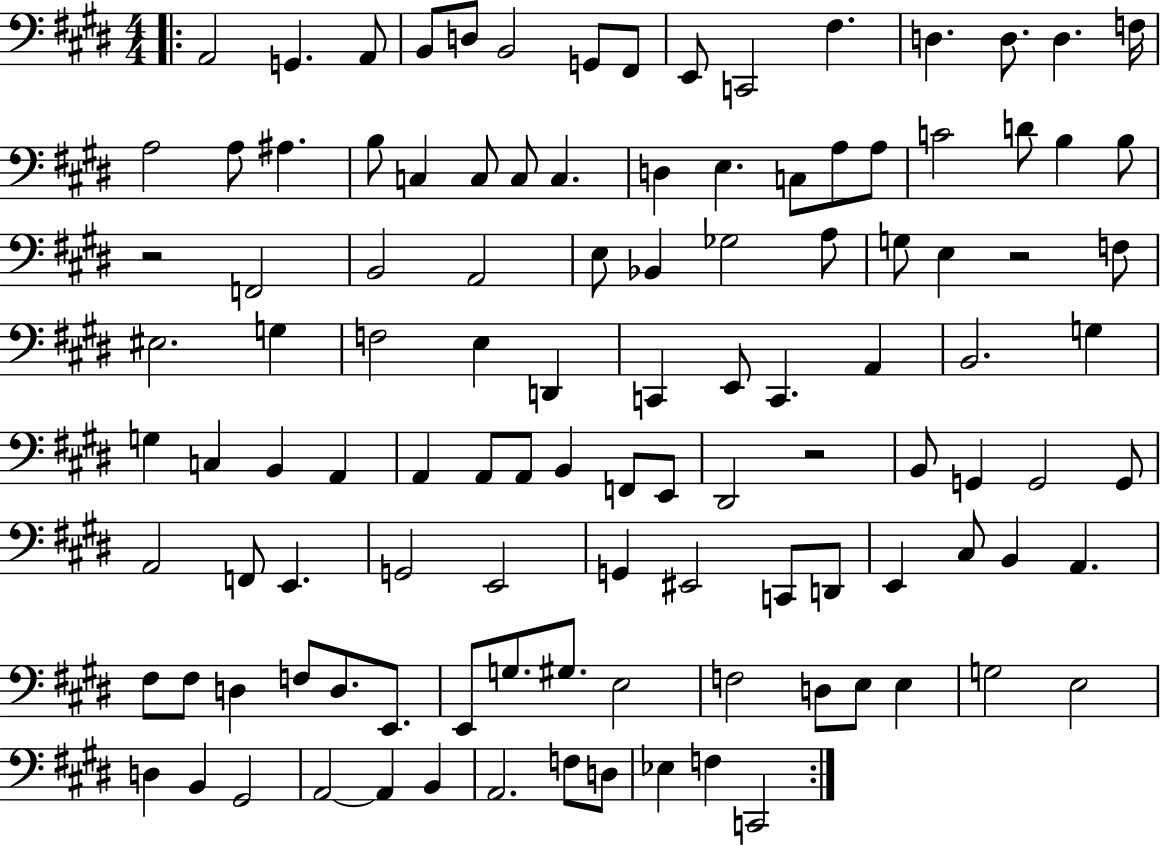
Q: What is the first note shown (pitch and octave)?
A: A2